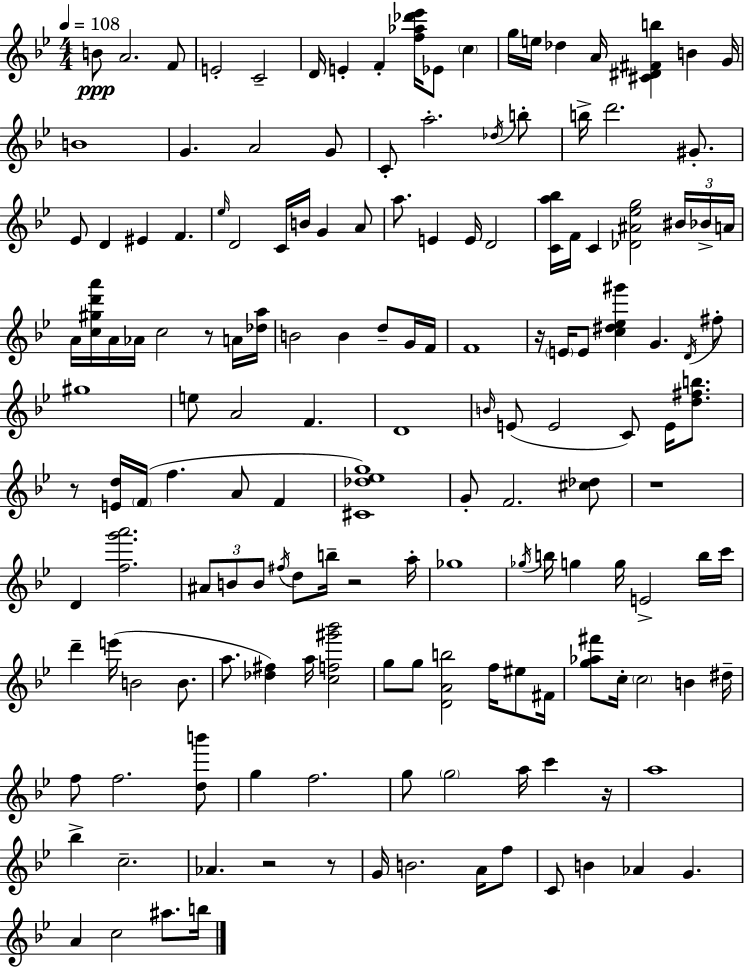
{
  \clef treble
  \numericTimeSignature
  \time 4/4
  \key bes \major
  \tempo 4 = 108
  b'8\ppp a'2. f'8 | e'2-. c'2-- | d'16 e'4-. f'4-. <f'' aes'' des''' ees'''>16 ees'8 \parenthesize c''4 | g''16 e''16 des''4 a'16 <cis' dis' fis' b''>4 b'4 g'16 | \break b'1 | g'4. a'2 g'8 | c'8-. a''2.-. \acciaccatura { des''16 } b''8-. | b''16-> d'''2. gis'8.-. | \break ees'8 d'4 eis'4 f'4. | \grace { ees''16 } d'2 c'16 b'16 g'4 a'8 | a''8. e'4 e'16 d'2 | <c' a'' bes''>16 f'16 c'4 <des' ais' ees'' g''>2 \tuplet 3/2 { bis'16 bes'16-> a'16 } | \break a'16 <c'' gis'' d''' a'''>16 a'16 aes'16 c''2 r8 a'16 <des'' a''>16 | b'2 b'4 d''8-- g'16 f'16 | f'1 | r16 \parenthesize e'16 e'8 <c'' dis'' ees'' gis'''>4 g'4. \acciaccatura { d'16 } fis''8-. | \break gis''1 | e''8 a'2 f'4. | d'1 | \grace { b'16 } e'8( e'2 c'8) e'16 <d'' fis'' b''>8. | \break r8 <e' d''>16 \parenthesize f'16( f''4. a'8 f'4 | <cis' des'' ees'' g''>1) | g'8-. f'2. <cis'' des''>8 | r1 | \break d'4 <f'' g''' a'''>2. | \tuplet 3/2 { ais'8 b'8 b'8 } \acciaccatura { fis''16 } d''8 b''16-- r2 a''16-. | ges''1 | \acciaccatura { ges''16 } b''16 g''4 g''16 e'2-> b''16 c'''16 | \break d'''4-- e'''16( b'2 b'8. | a''8. <des'' fis''>4) a''16 <c'' f'' gis''' bes'''>2 | g''8 g''8 <d' a' b''>2 f''16 eis''8 fis'16 | <g'' aes'' fis'''>8 c''16-. \parenthesize c''2 b'4 dis''16-- | \break f''8 f''2. <d'' b'''>8 | g''4 f''2. | g''8 \parenthesize g''2 a''16 c'''4 r16 | a''1 | \break bes''4-> c''2.-- | aes'4. r2 r8 | g'16 b'2. a'16 f''8 | c'8 b'4 aes'4 g'4. | \break a'4 c''2 ais''8. b''16 | \bar "|."
}